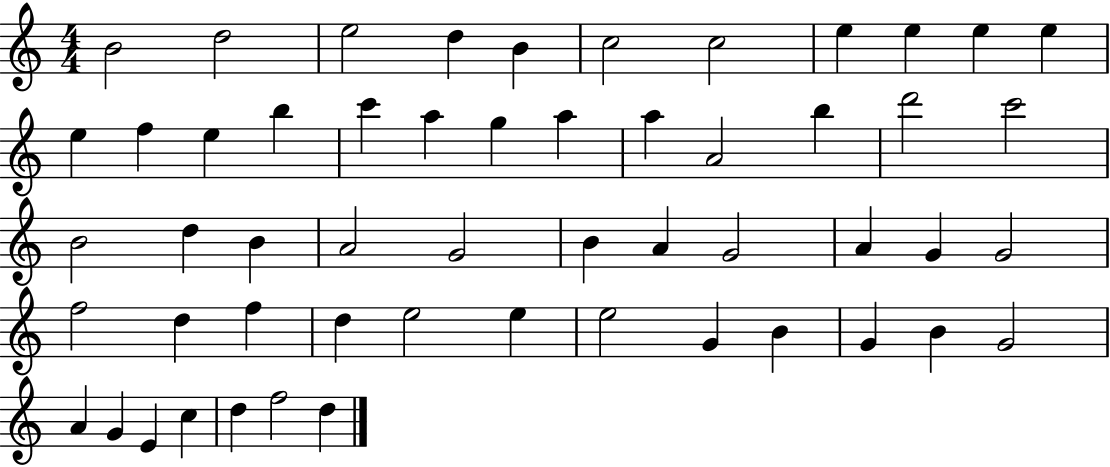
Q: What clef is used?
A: treble